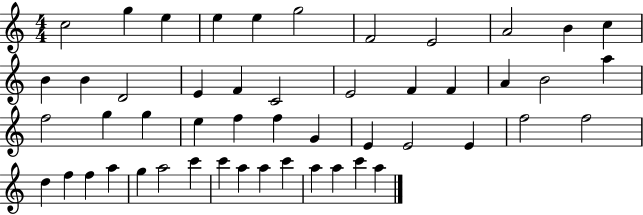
X:1
T:
M:4/4
L:1/8
K:C
c4 g2 e2 | e2 e2 g4 | F4 E4 | A4 B2 c2 |
B2 B2 D4 | E2 F2 C4 | E4 F2 F2 | A2 B4 a2 |
f4 g2 g2 | e2 f2 f2 G2 | E2 E4 E2 | f4 f4 |
d2 f2 f2 a2 | g2 a4 c'2 | c'2 a2 a2 c'2 | a2 a2 c'2 a2 |]